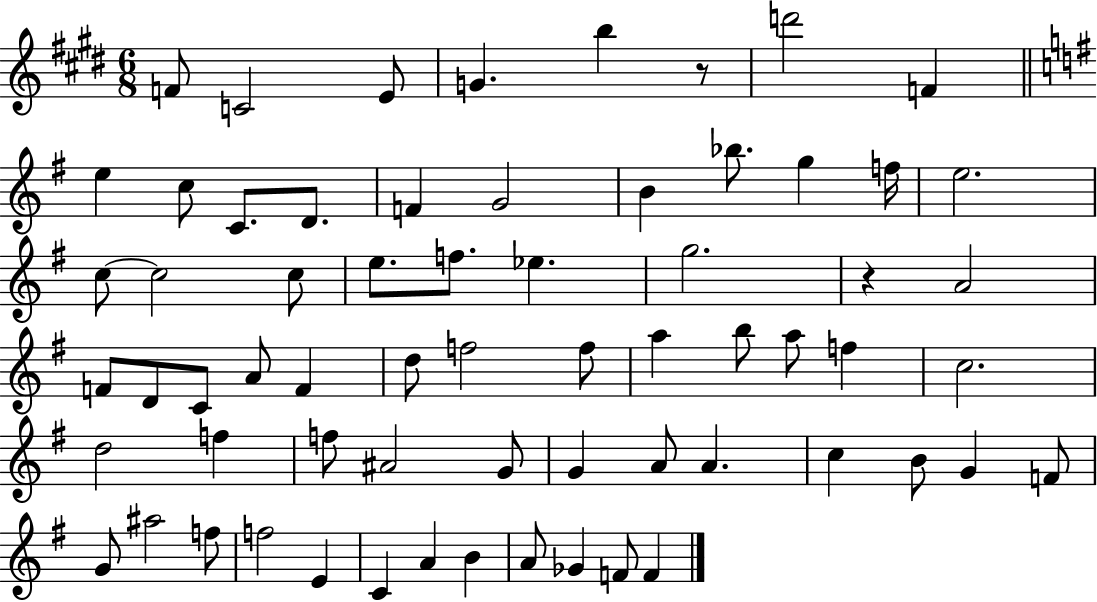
{
  \clef treble
  \numericTimeSignature
  \time 6/8
  \key e \major
  f'8 c'2 e'8 | g'4. b''4 r8 | d'''2 f'4 | \bar "||" \break \key g \major e''4 c''8 c'8. d'8. | f'4 g'2 | b'4 bes''8. g''4 f''16 | e''2. | \break c''8~ c''2 c''8 | e''8. f''8. ees''4. | g''2. | r4 a'2 | \break f'8 d'8 c'8 a'8 f'4 | d''8 f''2 f''8 | a''4 b''8 a''8 f''4 | c''2. | \break d''2 f''4 | f''8 ais'2 g'8 | g'4 a'8 a'4. | c''4 b'8 g'4 f'8 | \break g'8 ais''2 f''8 | f''2 e'4 | c'4 a'4 b'4 | a'8 ges'4 f'8 f'4 | \break \bar "|."
}